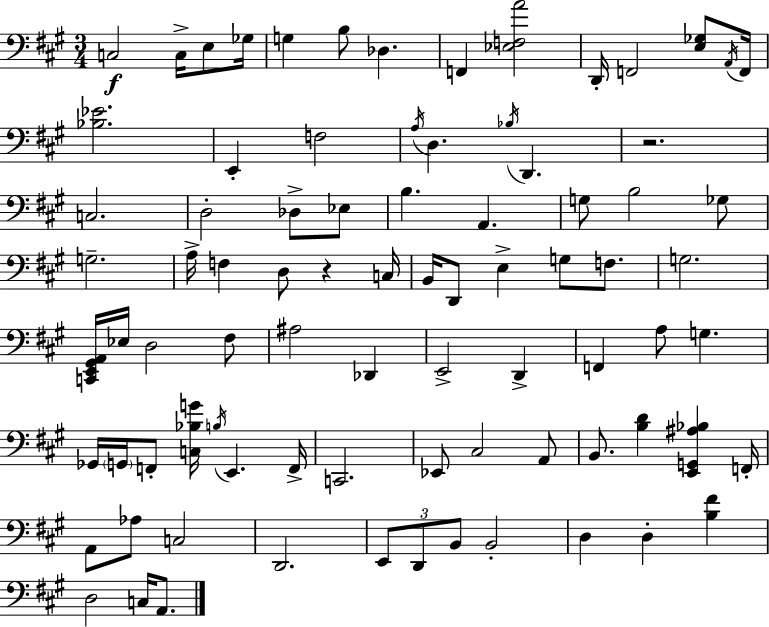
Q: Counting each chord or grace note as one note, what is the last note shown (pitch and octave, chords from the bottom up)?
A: A2